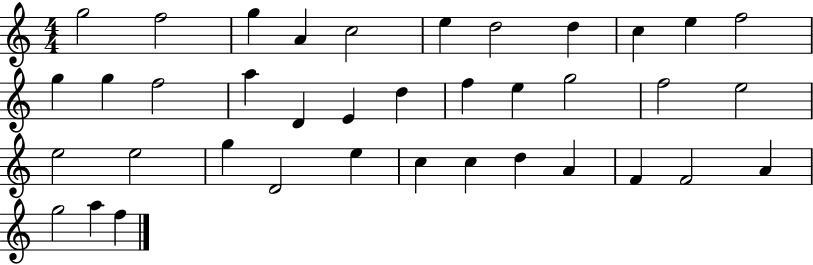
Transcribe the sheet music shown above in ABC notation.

X:1
T:
M:4/4
L:1/8
K:C
g4 f4 | g2 A2 c4 | e2 d4 d2 | c2 e2 f4 |
g2 g2 f4 | a2 D2 E2 d2 | f2 e2 g4 | f4 e4 |
e4 e4 | g2 D4 e2 | c2 c2 d2 A2 | F2 F4 A2 |
g4 a2 f2 |]